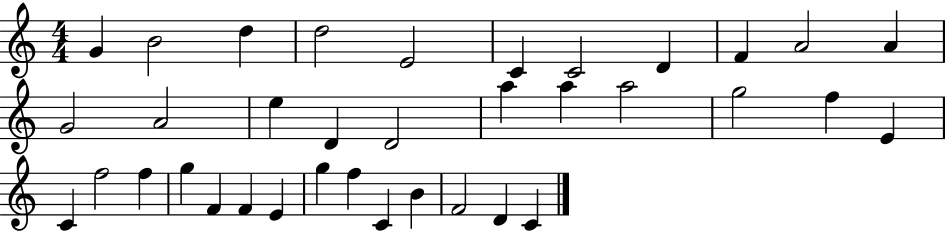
{
  \clef treble
  \numericTimeSignature
  \time 4/4
  \key c \major
  g'4 b'2 d''4 | d''2 e'2 | c'4 c'2 d'4 | f'4 a'2 a'4 | \break g'2 a'2 | e''4 d'4 d'2 | a''4 a''4 a''2 | g''2 f''4 e'4 | \break c'4 f''2 f''4 | g''4 f'4 f'4 e'4 | g''4 f''4 c'4 b'4 | f'2 d'4 c'4 | \break \bar "|."
}